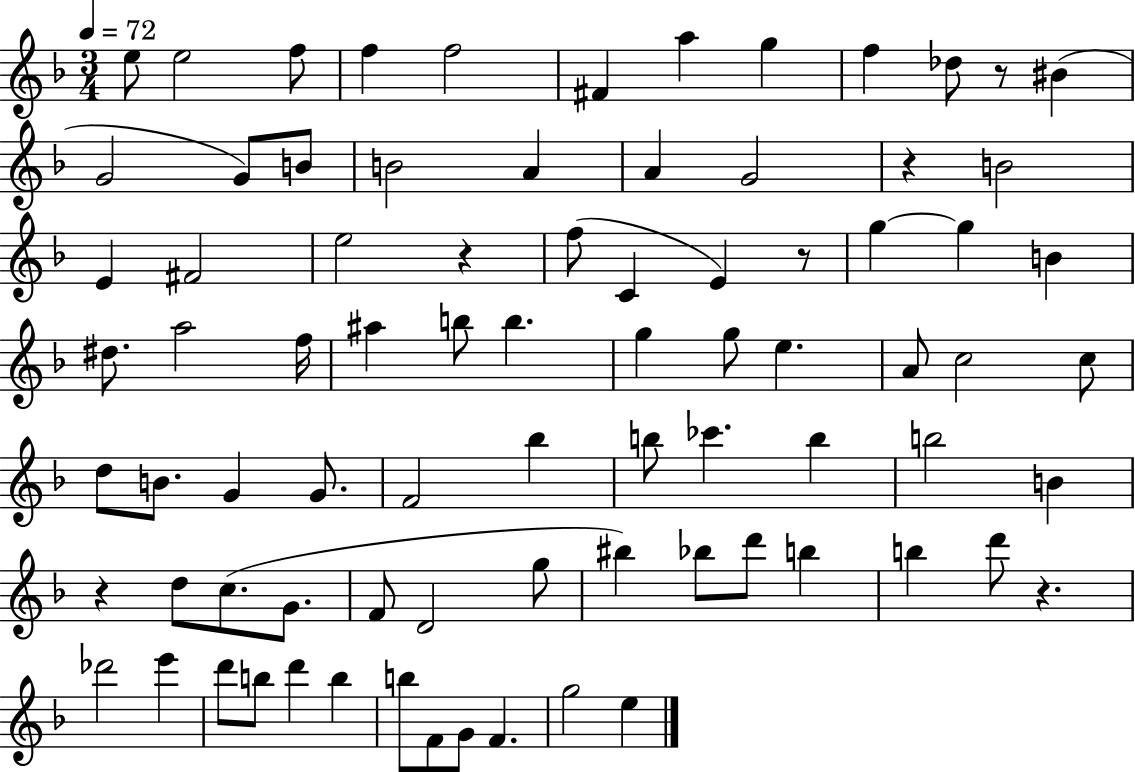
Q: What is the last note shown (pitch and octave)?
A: E5